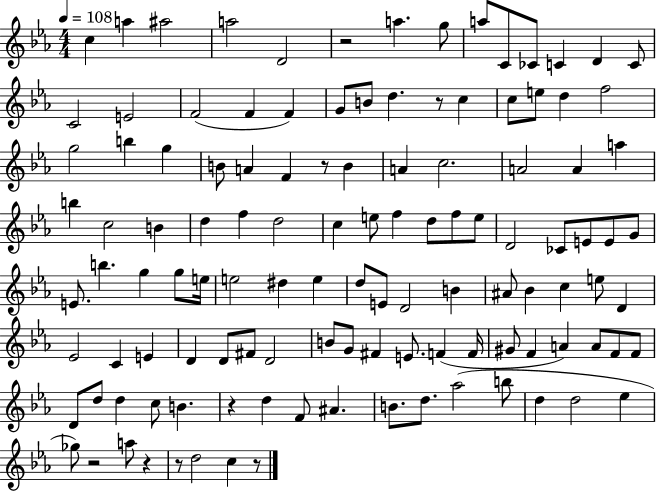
C5/q A5/q A#5/h A5/h D4/h R/h A5/q. G5/e A5/e C4/e Cb4/e C4/q D4/q C4/e C4/h E4/h F4/h F4/q F4/q G4/e B4/e D5/q. R/e C5/q C5/e E5/e D5/q F5/h G5/h B5/q G5/q B4/e A4/q F4/q R/e B4/q A4/q C5/h. A4/h A4/q A5/q B5/q C5/h B4/q D5/q F5/q D5/h C5/q E5/e F5/q D5/e F5/e E5/e D4/h Cb4/e E4/e E4/e G4/e E4/e. B5/q. G5/q G5/e E5/s E5/h D#5/q E5/q D5/e E4/e D4/h B4/q A#4/e Bb4/q C5/q E5/e D4/q Eb4/h C4/q E4/q D4/q D4/e F#4/e D4/h B4/e G4/e F#4/q E4/e. F4/q F4/s G#4/e F4/q A4/q A4/e F4/e F4/e D4/e D5/e D5/q C5/e B4/q. R/q D5/q F4/e A#4/q. B4/e. D5/e. Ab5/h B5/e D5/q D5/h Eb5/q Gb5/e R/h A5/e R/q R/e D5/h C5/q R/e